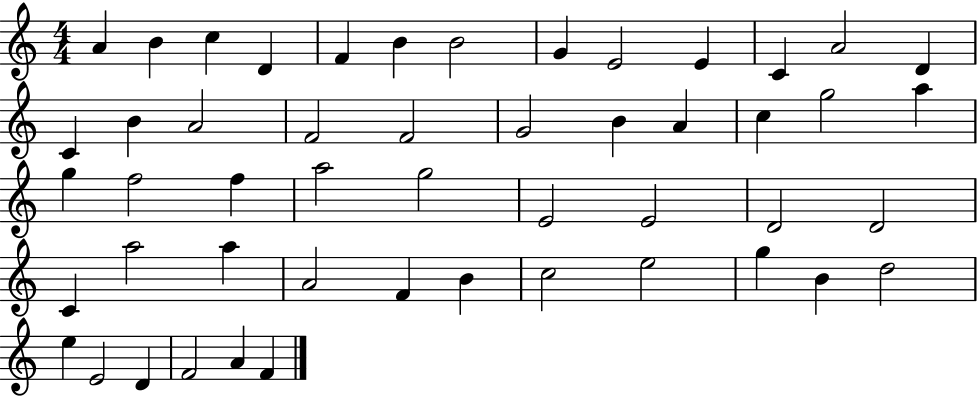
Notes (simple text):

A4/q B4/q C5/q D4/q F4/q B4/q B4/h G4/q E4/h E4/q C4/q A4/h D4/q C4/q B4/q A4/h F4/h F4/h G4/h B4/q A4/q C5/q G5/h A5/q G5/q F5/h F5/q A5/h G5/h E4/h E4/h D4/h D4/h C4/q A5/h A5/q A4/h F4/q B4/q C5/h E5/h G5/q B4/q D5/h E5/q E4/h D4/q F4/h A4/q F4/q